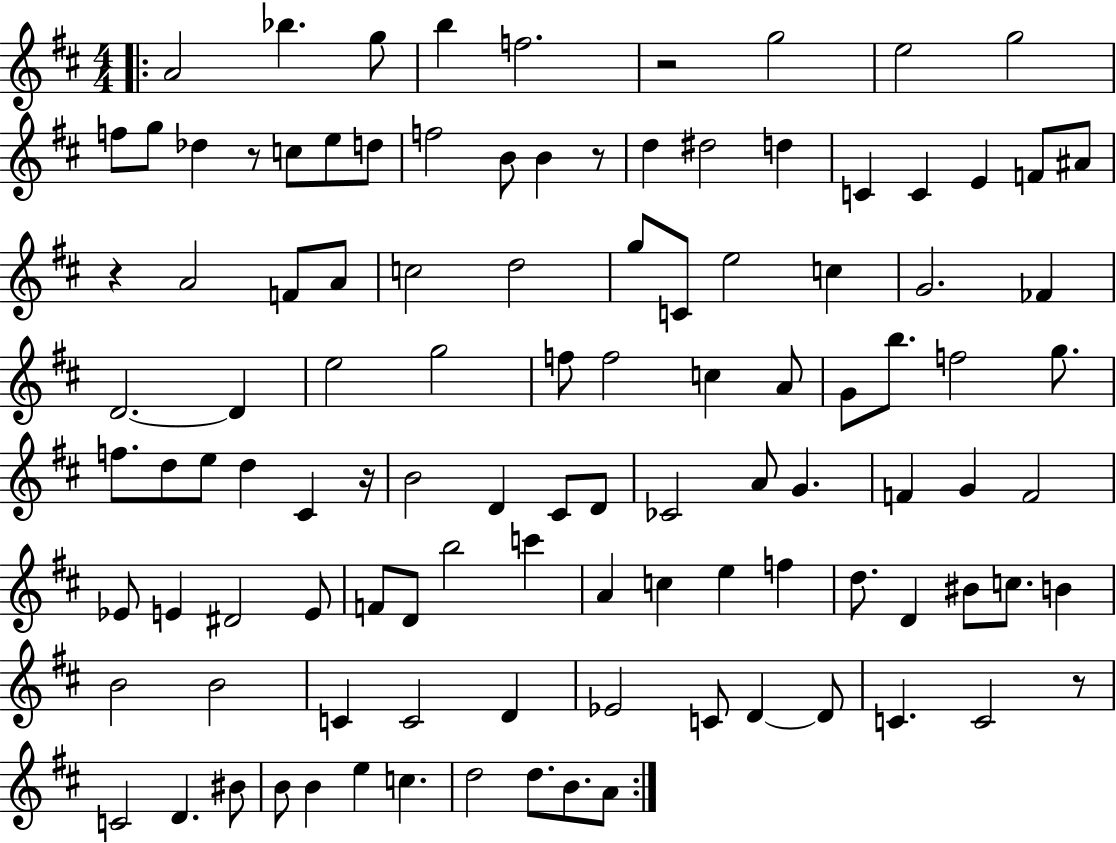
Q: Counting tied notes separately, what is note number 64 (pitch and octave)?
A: Eb4